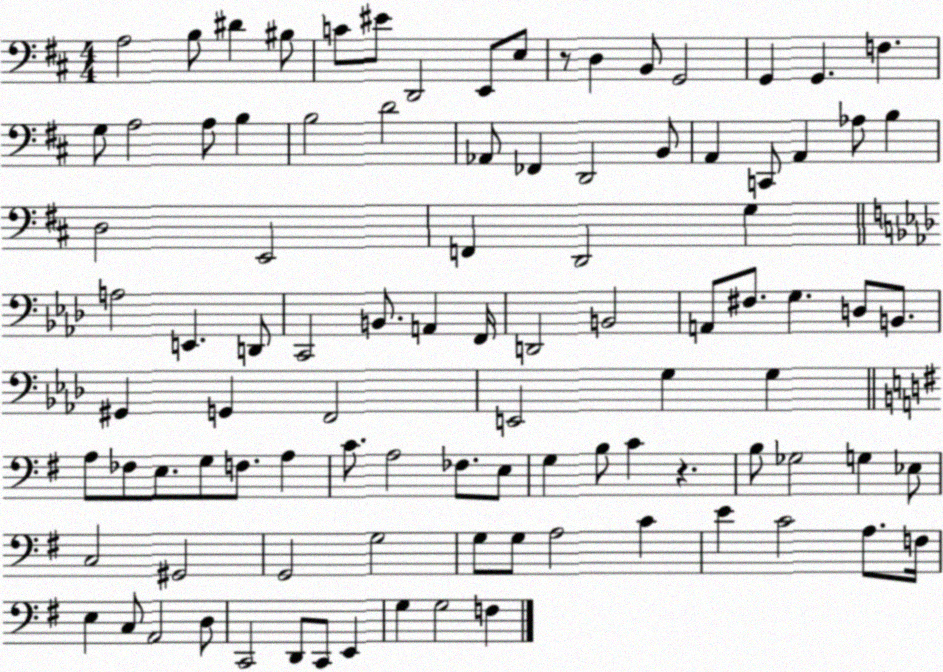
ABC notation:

X:1
T:
M:4/4
L:1/8
K:D clef=bass
A,4 B, ^D2 ^B, | =C ^E D,,4 =E,, =E, | z D,2 B,, G,,4 | G,,2 G,,3 =F,3 |
G, A,4 A, B,2 | B,4 D4 | _A,, _F,,2 D,,4 B,, | A,,2 =C,, A,,2 _A, B,2 |
D,4 E,,4 | =F,,2 D,,4 G,2 ||
K:Fm clef=bass
=A,4 =E,,3 =D,, | C,,4 =B,,3/2 =A,,2 F,,/2 | =D,,4 =B,,4 | =A,, ^F,3/2 G,3 =D, =B,,3/2 |
^G,,2 =G,,2 F,,4 | =E,,4 G,2 G,2 ||
K:Em clef=bass
A, _F, E,3/2 G, =F,3/2 A,2 | C3/2 A,4 _F,3/2 E, | G,2 B, C2 z3 | B, _G,4 =G,2 _E, |
C,4 ^G,,4 | G,,4 G,4 | G, G, A,4 C2 | E2 C4 A,3/2 =F,/2 |
E,2 C, A,,4 D, | C,,4 D,, C,, E,,2 | G,2 G,4 =F,2 |]